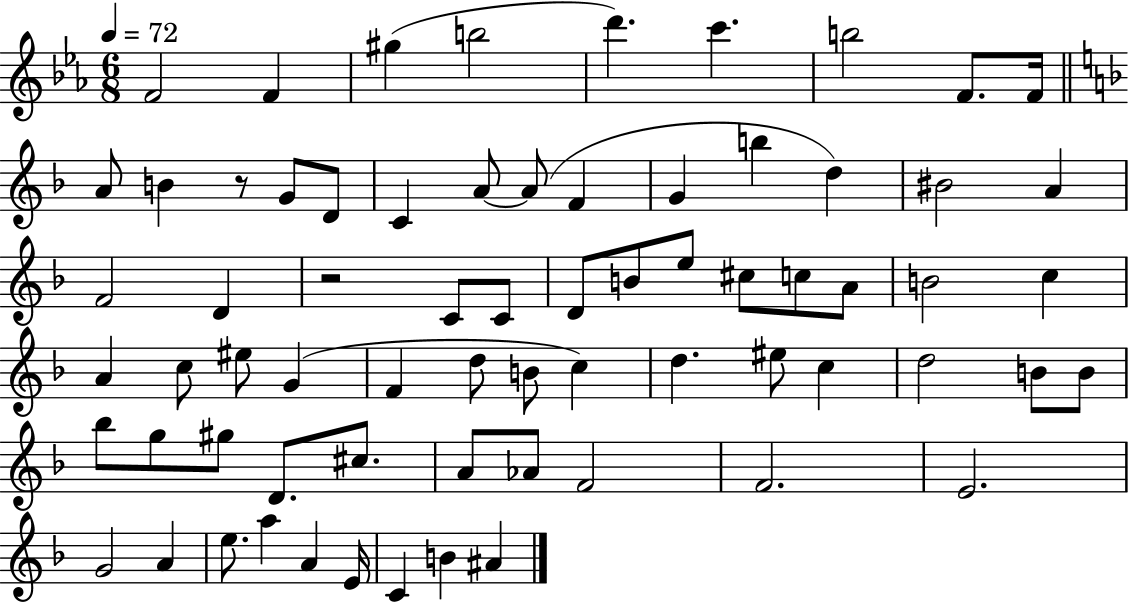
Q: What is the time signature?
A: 6/8